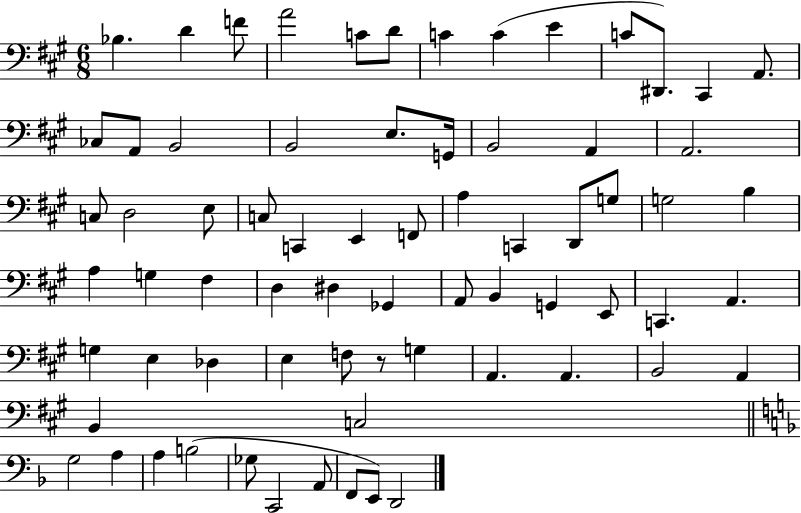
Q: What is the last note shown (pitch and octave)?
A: D2